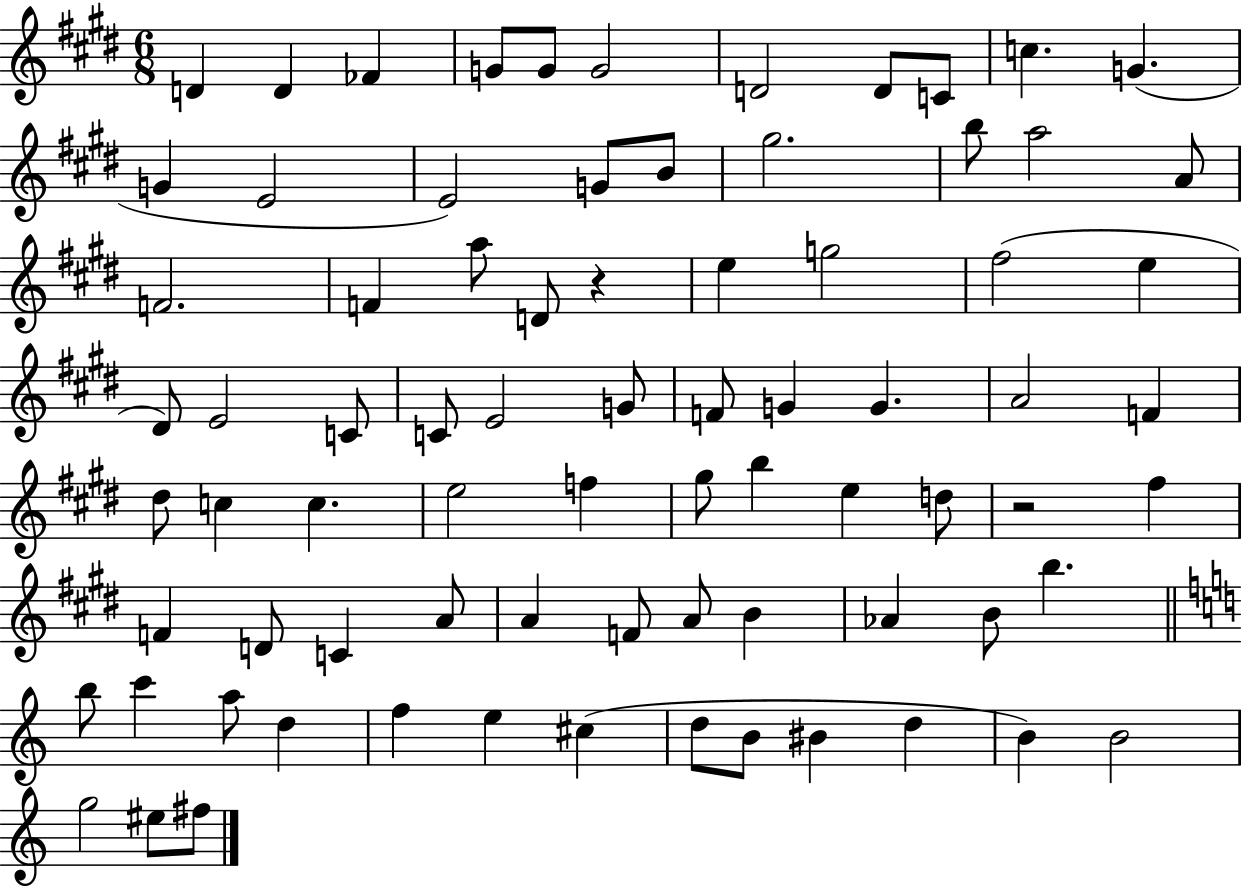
D4/q D4/q Fb4/q G4/e G4/e G4/h D4/h D4/e C4/e C5/q. G4/q. G4/q E4/h E4/h G4/e B4/e G#5/h. B5/e A5/h A4/e F4/h. F4/q A5/e D4/e R/q E5/q G5/h F#5/h E5/q D#4/e E4/h C4/e C4/e E4/h G4/e F4/e G4/q G4/q. A4/h F4/q D#5/e C5/q C5/q. E5/h F5/q G#5/e B5/q E5/q D5/e R/h F#5/q F4/q D4/e C4/q A4/e A4/q F4/e A4/e B4/q Ab4/q B4/e B5/q. B5/e C6/q A5/e D5/q F5/q E5/q C#5/q D5/e B4/e B#4/q D5/q B4/q B4/h G5/h E#5/e F#5/e